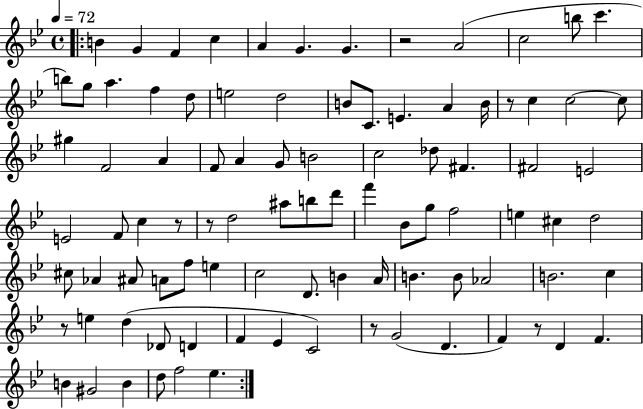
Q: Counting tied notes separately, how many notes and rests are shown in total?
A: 92